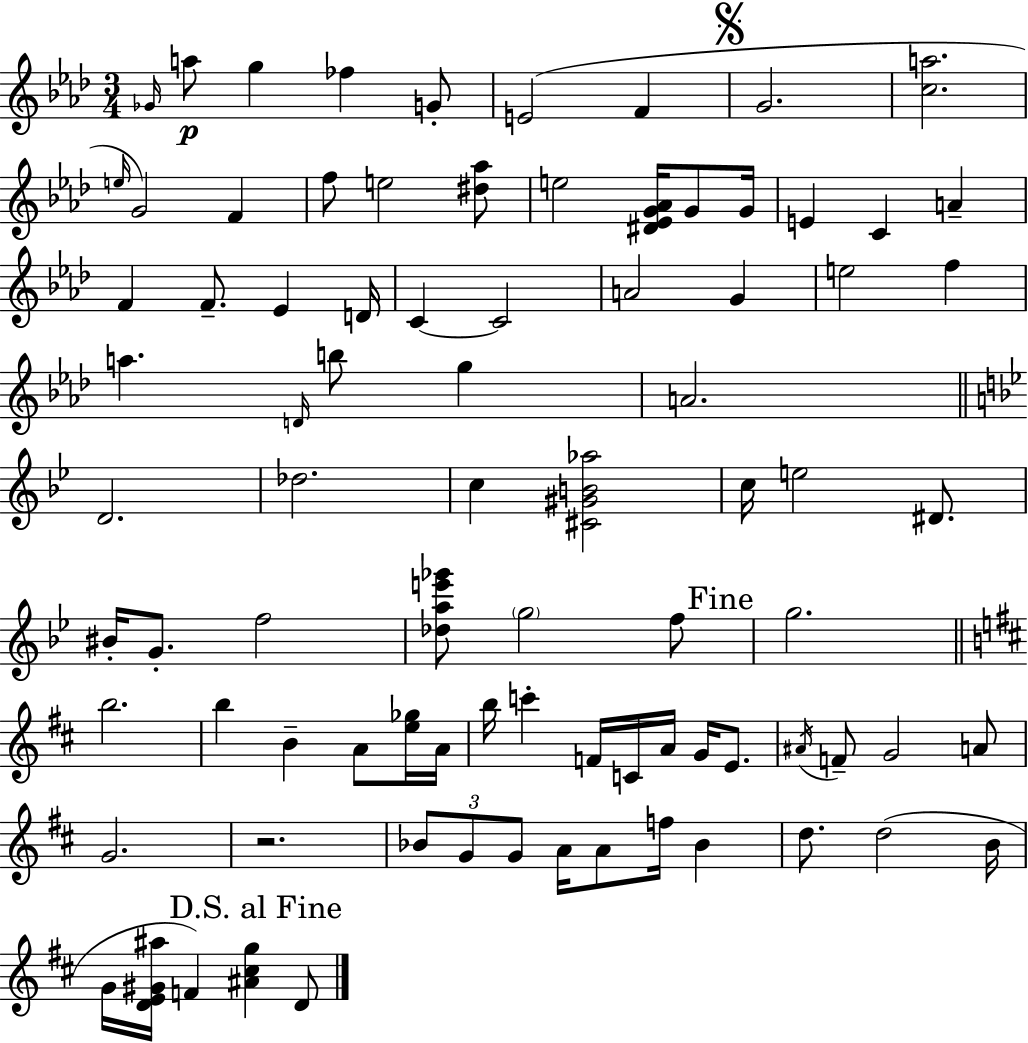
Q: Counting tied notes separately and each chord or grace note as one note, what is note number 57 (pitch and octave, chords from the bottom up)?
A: A4